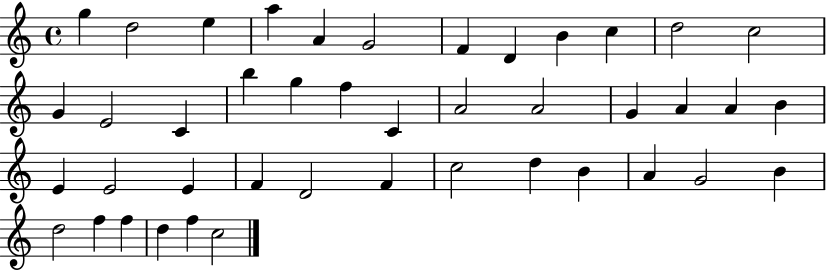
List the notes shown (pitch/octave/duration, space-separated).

G5/q D5/h E5/q A5/q A4/q G4/h F4/q D4/q B4/q C5/q D5/h C5/h G4/q E4/h C4/q B5/q G5/q F5/q C4/q A4/h A4/h G4/q A4/q A4/q B4/q E4/q E4/h E4/q F4/q D4/h F4/q C5/h D5/q B4/q A4/q G4/h B4/q D5/h F5/q F5/q D5/q F5/q C5/h